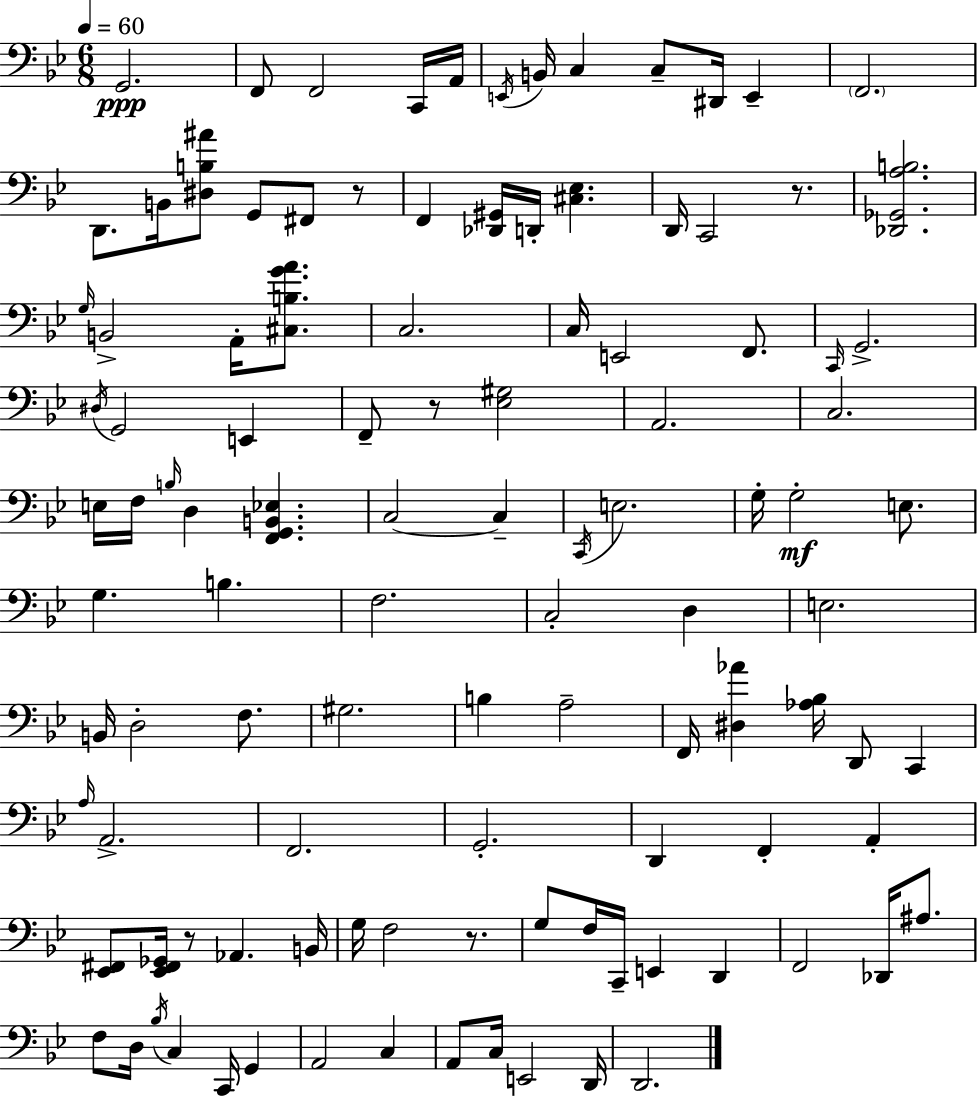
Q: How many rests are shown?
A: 5